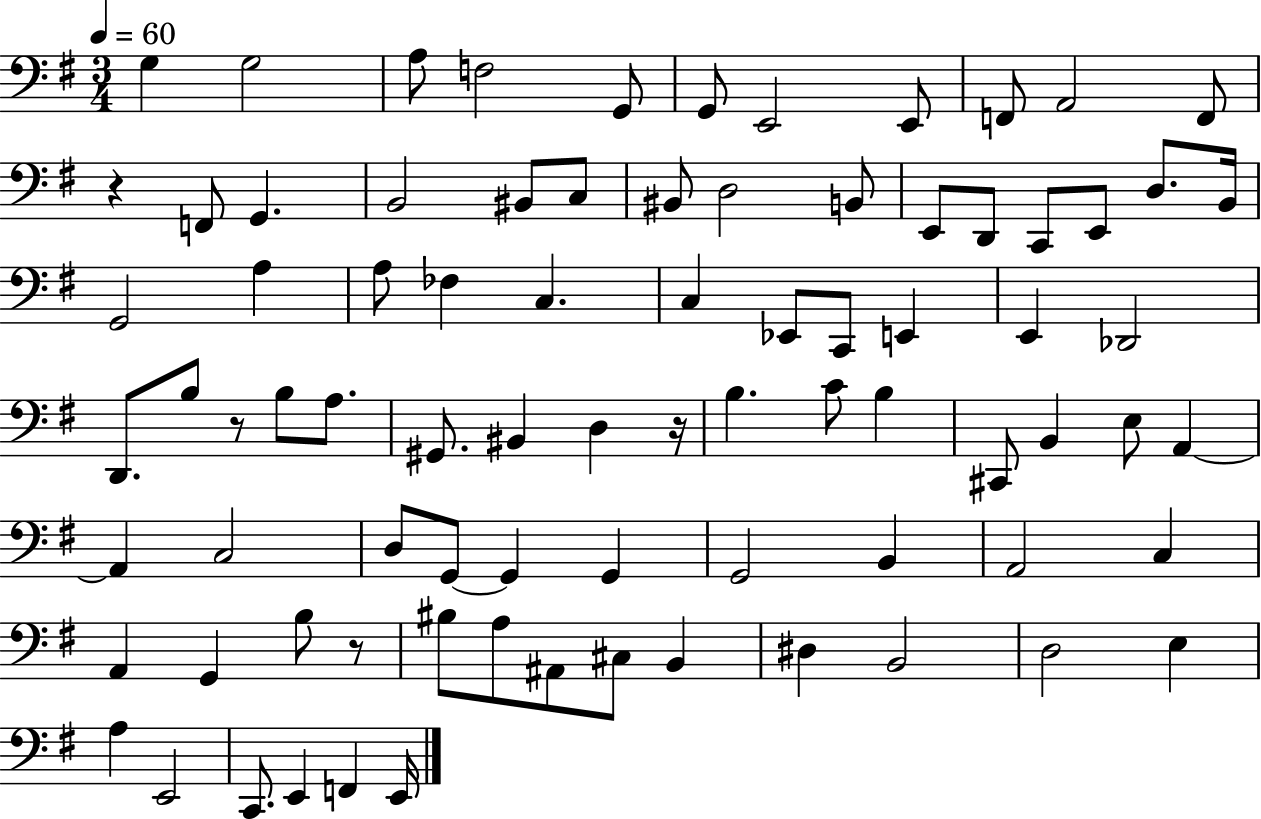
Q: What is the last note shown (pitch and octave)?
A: E2